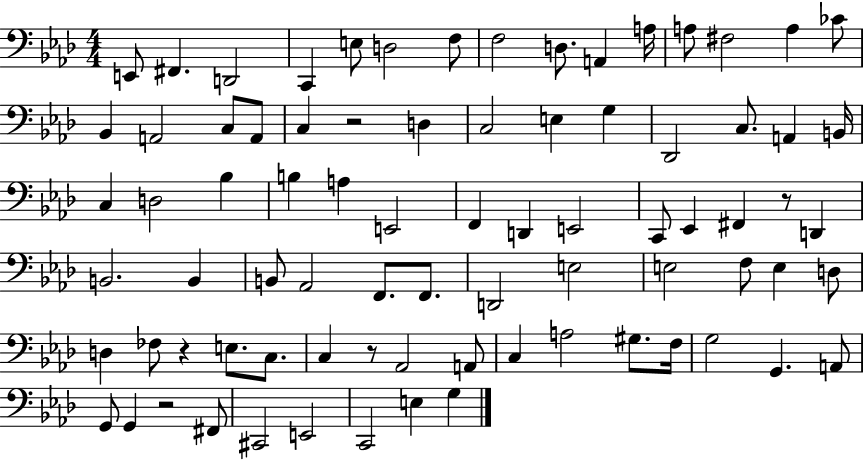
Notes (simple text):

E2/e F#2/q. D2/h C2/q E3/e D3/h F3/e F3/h D3/e. A2/q A3/s A3/e F#3/h A3/q Cb4/e Bb2/q A2/h C3/e A2/e C3/q R/h D3/q C3/h E3/q G3/q Db2/h C3/e. A2/q B2/s C3/q D3/h Bb3/q B3/q A3/q E2/h F2/q D2/q E2/h C2/e Eb2/q F#2/q R/e D2/q B2/h. B2/q B2/e Ab2/h F2/e. F2/e. D2/h E3/h E3/h F3/e E3/q D3/e D3/q Fb3/e R/q E3/e. C3/e. C3/q R/e Ab2/h A2/e C3/q A3/h G#3/e. F3/s G3/h G2/q. A2/e G2/e G2/q R/h F#2/e C#2/h E2/h C2/h E3/q G3/q